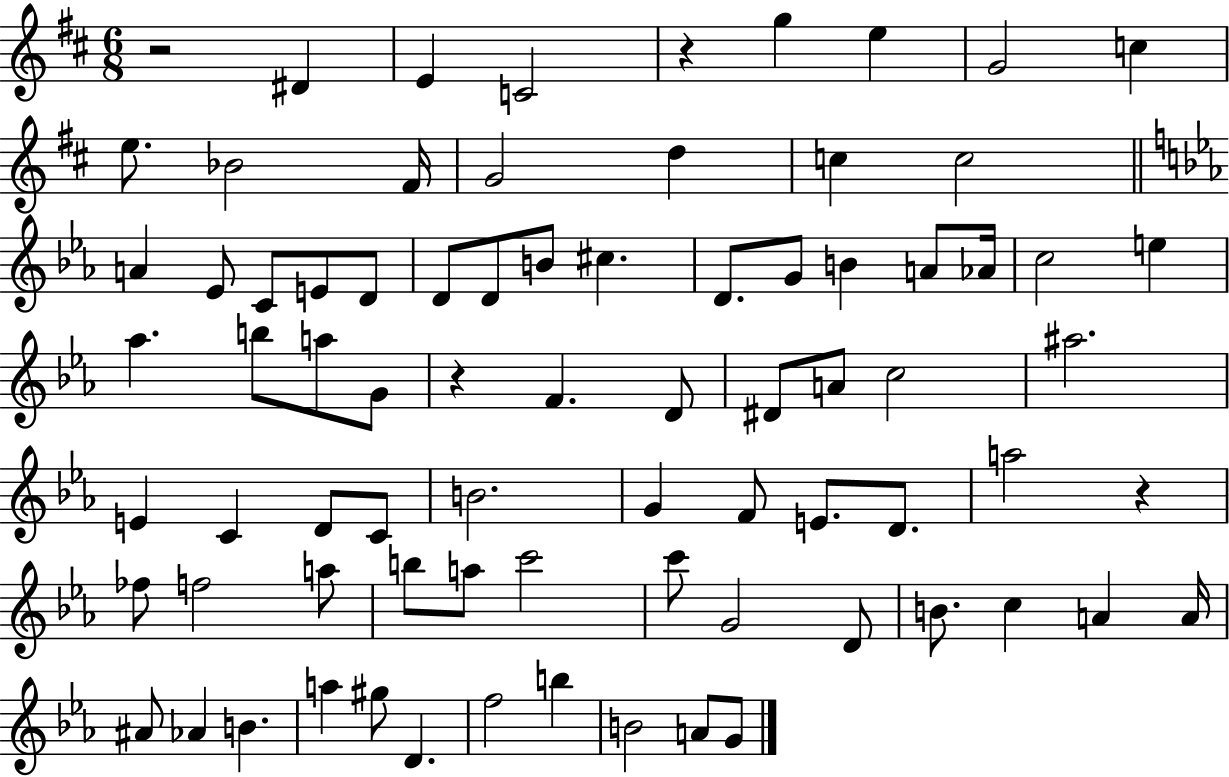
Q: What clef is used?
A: treble